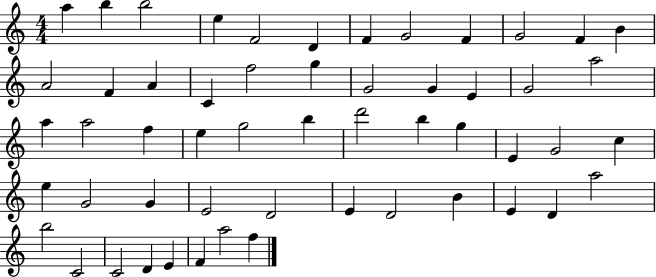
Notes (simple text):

A5/q B5/q B5/h E5/q F4/h D4/q F4/q G4/h F4/q G4/h F4/q B4/q A4/h F4/q A4/q C4/q F5/h G5/q G4/h G4/q E4/q G4/h A5/h A5/q A5/h F5/q E5/q G5/h B5/q D6/h B5/q G5/q E4/q G4/h C5/q E5/q G4/h G4/q E4/h D4/h E4/q D4/h B4/q E4/q D4/q A5/h B5/h C4/h C4/h D4/q E4/q F4/q A5/h F5/q